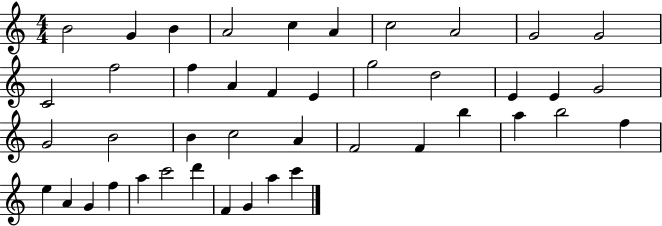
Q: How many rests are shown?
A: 0